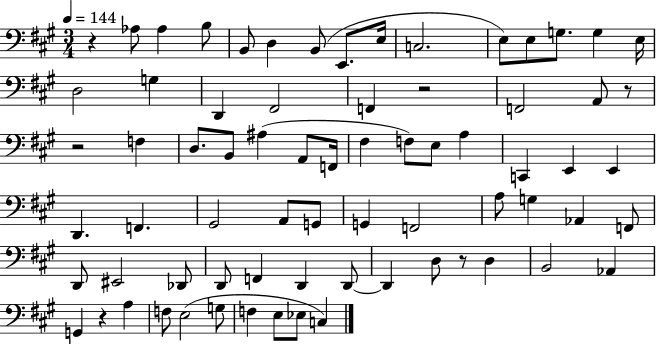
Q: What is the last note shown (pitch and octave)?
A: C3